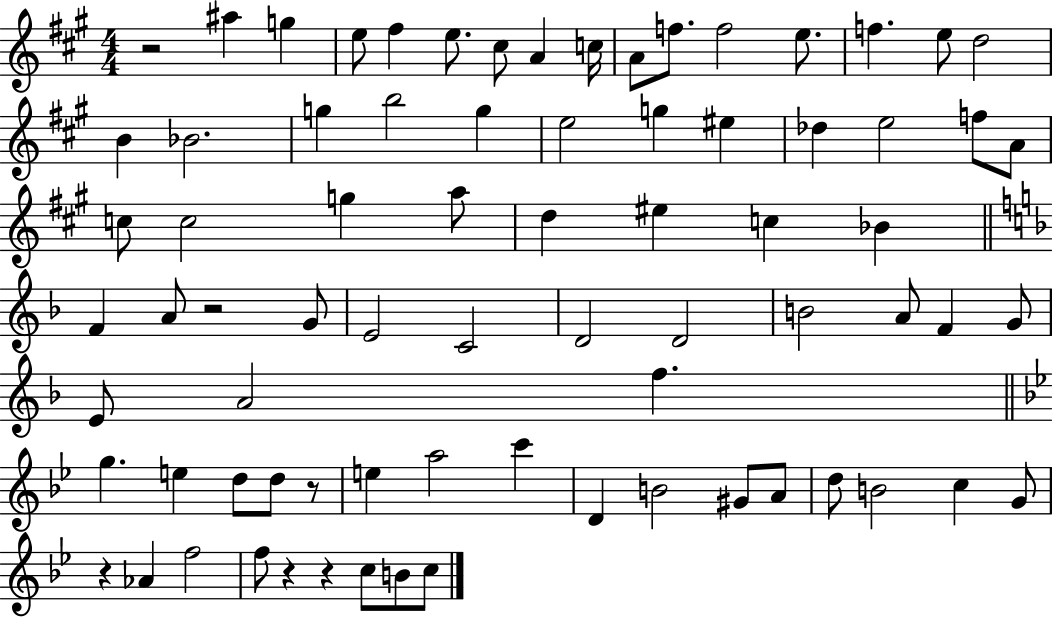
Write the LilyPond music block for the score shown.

{
  \clef treble
  \numericTimeSignature
  \time 4/4
  \key a \major
  r2 ais''4 g''4 | e''8 fis''4 e''8. cis''8 a'4 c''16 | a'8 f''8. f''2 e''8. | f''4. e''8 d''2 | \break b'4 bes'2. | g''4 b''2 g''4 | e''2 g''4 eis''4 | des''4 e''2 f''8 a'8 | \break c''8 c''2 g''4 a''8 | d''4 eis''4 c''4 bes'4 | \bar "||" \break \key f \major f'4 a'8 r2 g'8 | e'2 c'2 | d'2 d'2 | b'2 a'8 f'4 g'8 | \break e'8 a'2 f''4. | \bar "||" \break \key bes \major g''4. e''4 d''8 d''8 r8 | e''4 a''2 c'''4 | d'4 b'2 gis'8 a'8 | d''8 b'2 c''4 g'8 | \break r4 aes'4 f''2 | f''8 r4 r4 c''8 b'8 c''8 | \bar "|."
}